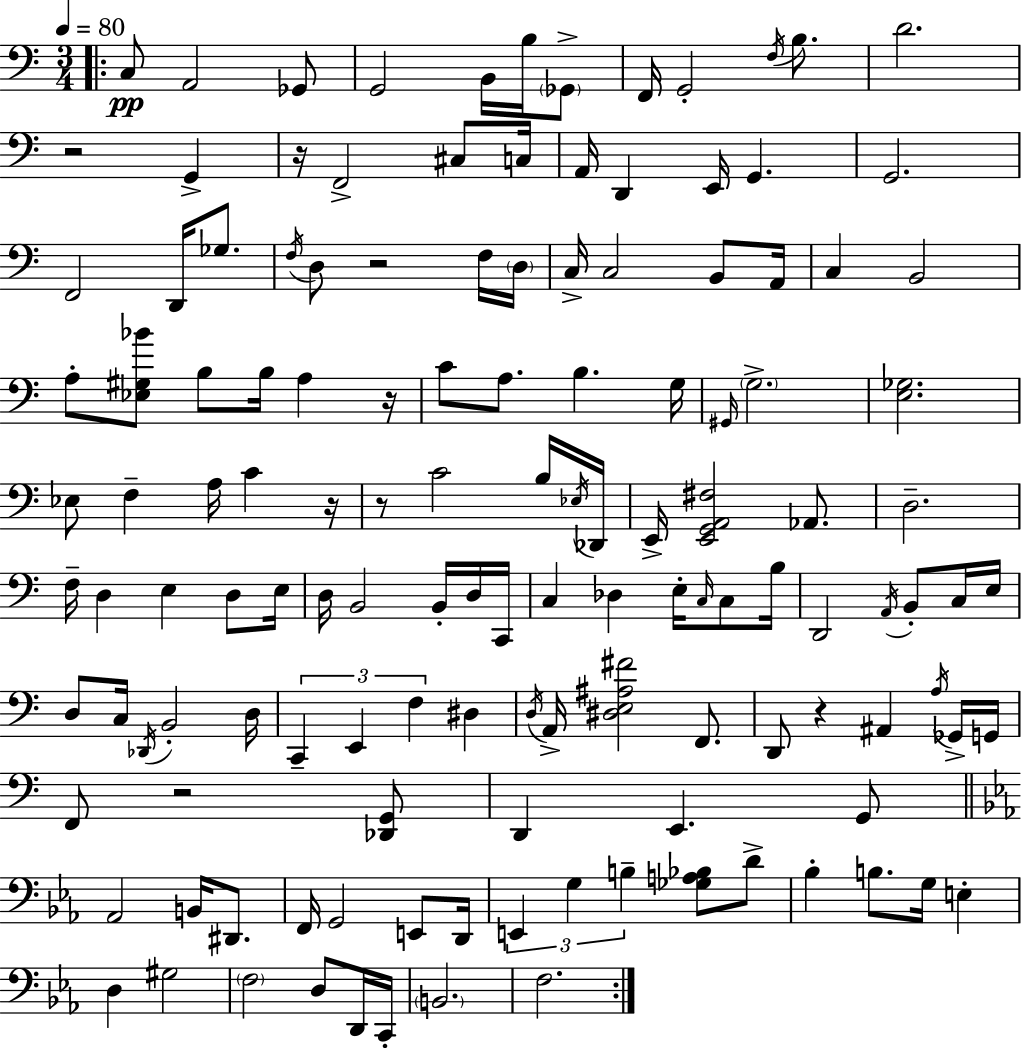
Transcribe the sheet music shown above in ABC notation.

X:1
T:
M:3/4
L:1/8
Q:1/4=80
K:C clef=bass
|: !pp!C, A,,4 _G,, | G,,4 B,,/2 B,/2 !accent!_G,, | F,,/2 .G,,4 {/F,/2} B,3/2 | D6 |
z4 !accent!G,,2 | z/2 !accent!F,,4 ^C, =C,/2 | A,,/2 D,,2 E,,/2 G,,3 | G,,6 |
F,,4 D,,/2 _G,3/2 | {/F,/2} D, z4 F,/2 D,/2 | !accent!C,/2 C,4 B,, A,,/2 | C,2 B,,4 |
.A, [_E,^G,_B] =B, =B,/2 A,2 z/2 | C A,3/2 B,3 G,/2 | {^G,,/2} !accent!=G,6 | [E,_G,]6 |
_E, !tenuto!F,2 A,/2 C2 z/2 | z C4 B,/2 {/_E,/2} _D,,/2 | !accent!E,,/2 [E,,G,,A,,^F,]4 _A,,3/2 | !tenuto!D,6 |
!tenuto!F,/2 D,2 E,2 D, E,/2 | D,/2 B,,4 .B,,/2 D,/2 C,,/2 | C,2 _D,2 .E,/2 {C,/2} C, B,/2 | D,,4 {/A,,/2} .B,, C,/2 E,/2 |
D, C,/2 {/_D,,/2} .B,,4 =D,/2 | (3!tenuto!C,,2 E,,2 F,2 ^D,2 | {/D,/2} !accent!A,,/2 [^D,E,^A,^F]4 =F,,3/2 | D,, z2 ^A,,2 {/=A,/2} !accent!_G,,/2 =G,,/2 |
F,, z4 [_D,,G,,] | D,,2 E,,3 G,, ||
K:Eb clef=bass
A,,4 =B,,/2 ^D,,3/2 | F,,/2 G,,4 =E,, D,,/2 | (3=E,,2 G,2 !tenuto!=B,2 [_G,=A,_B,] !accent!D | .B,2 =B,3/2 G,/2 .=E,2 |
D,2 ^G,4 | F,4 D, D,,/2 .C,,/2 | =B,,6 | F,6 :|